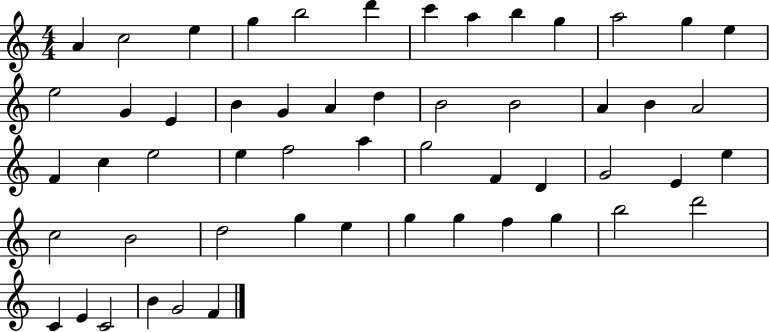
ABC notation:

X:1
T:
M:4/4
L:1/8
K:C
A2 c4 e2 | g2 b4 d'2 | c'2 a2 b2 g2 | a4 g2 e2 |
e4 G2 E2 | B2 G2 A2 d2 | B4 B4 | A2 B2 A4 |
F2 c2 e4 | e2 f4 a2 | g4 F2 D2 | G4 E2 e2 |
c4 B4 | d4 g2 e2 | g2 g2 f2 g2 | b4 d'4 |
C2 E2 C4 | B2 G4 F2 |]